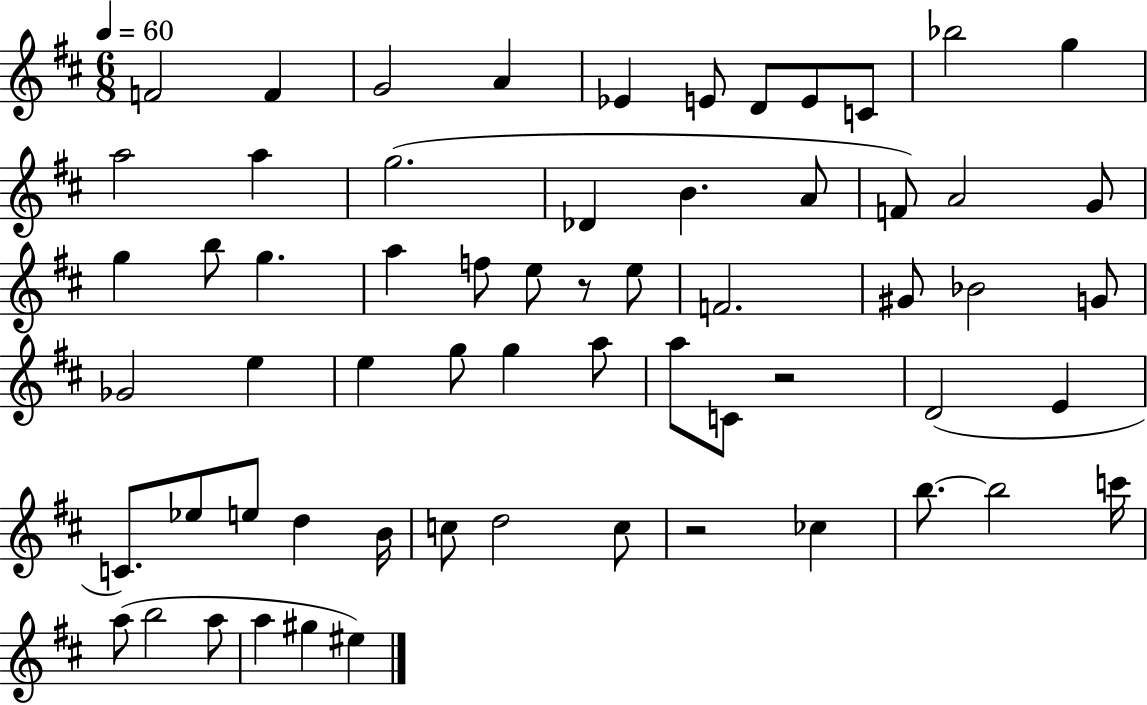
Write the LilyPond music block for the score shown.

{
  \clef treble
  \numericTimeSignature
  \time 6/8
  \key d \major
  \tempo 4 = 60
  f'2 f'4 | g'2 a'4 | ees'4 e'8 d'8 e'8 c'8 | bes''2 g''4 | \break a''2 a''4 | g''2.( | des'4 b'4. a'8 | f'8) a'2 g'8 | \break g''4 b''8 g''4. | a''4 f''8 e''8 r8 e''8 | f'2. | gis'8 bes'2 g'8 | \break ges'2 e''4 | e''4 g''8 g''4 a''8 | a''8 c'8 r2 | d'2( e'4 | \break c'8.) ees''8 e''8 d''4 b'16 | c''8 d''2 c''8 | r2 ces''4 | b''8.~ b''2 c'''16 | \break a''8( b''2 a''8 | a''4 gis''4 eis''4) | \bar "|."
}